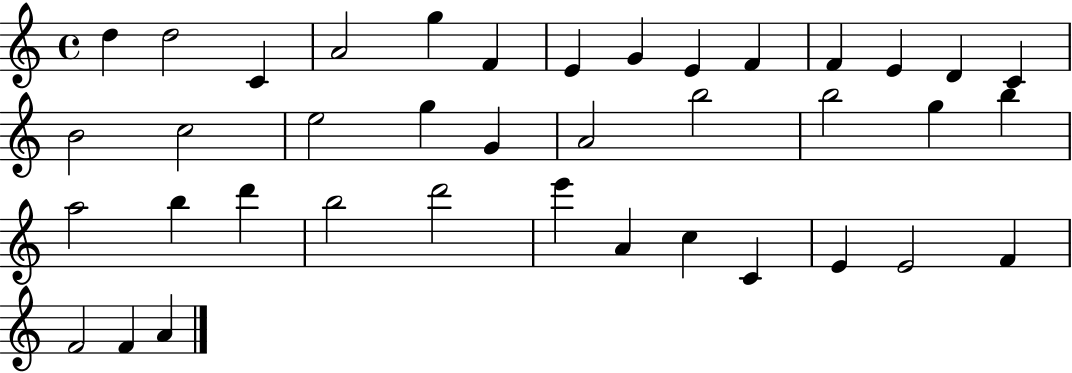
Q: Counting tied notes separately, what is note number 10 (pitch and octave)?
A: F4